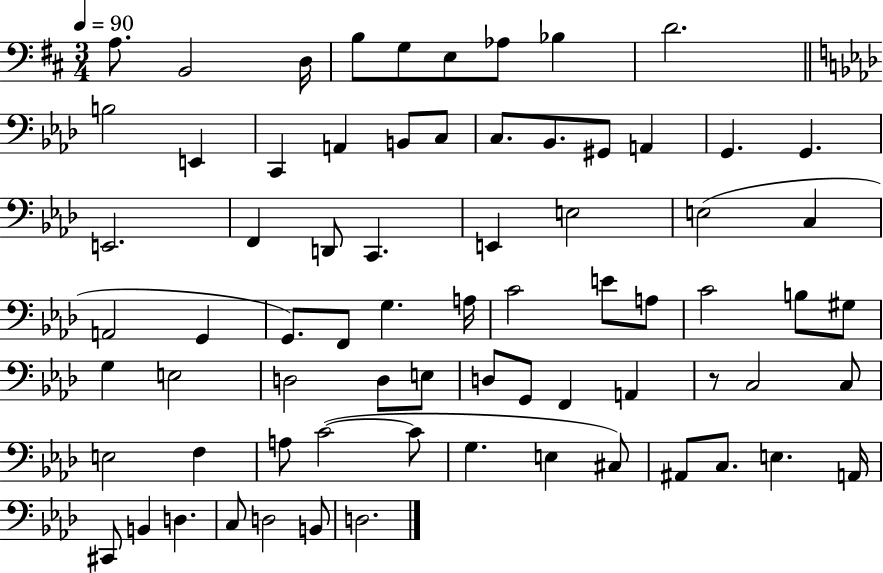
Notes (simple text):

A3/e. B2/h D3/s B3/e G3/e E3/e Ab3/e Bb3/q D4/h. B3/h E2/q C2/q A2/q B2/e C3/e C3/e. Bb2/e. G#2/e A2/q G2/q. G2/q. E2/h. F2/q D2/e C2/q. E2/q E3/h E3/h C3/q A2/h G2/q G2/e. F2/e G3/q. A3/s C4/h E4/e A3/e C4/h B3/e G#3/e G3/q E3/h D3/h D3/e E3/e D3/e G2/e F2/q A2/q R/e C3/h C3/e E3/h F3/q A3/e C4/h C4/e G3/q. E3/q C#3/e A#2/e C3/e. E3/q. A2/s C#2/e B2/q D3/q. C3/e D3/h B2/e D3/h.